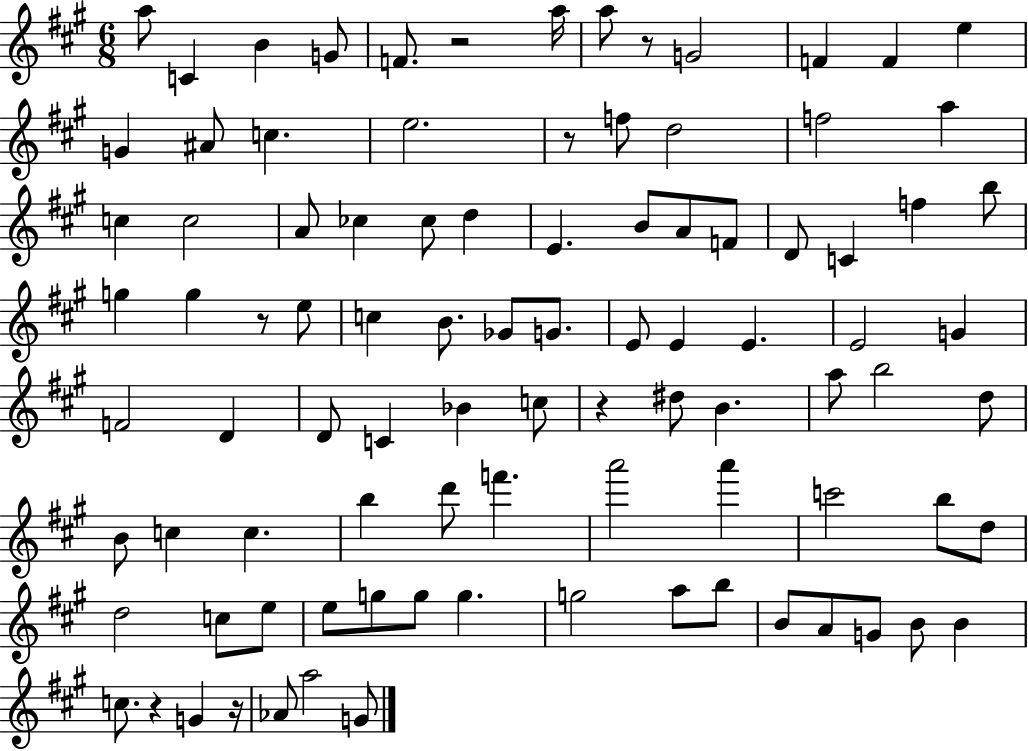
X:1
T:
M:6/8
L:1/8
K:A
a =C2 B2 =G | =F3/2 z4 a/2 | a z =G4 | =F2 =F2 e2 |
=G2 ^A =c3 | e6 | z =f d4 | =f4 a2 |
=c2 =c4 | A _c2 _c d2 | E3 B A =F | D =C2 =f2 b |
=g2 =g2 z e | =c2 B3/2 _G =G3/2 | E E2 E3 | E4 =G2 |
=F4 D2 | D =C2 _B2 =c | z2 ^d B3 | a b4 d |
B =c2 =c3 | b2 d' =f'3 | a'4 a'2 | =c'4 b d |
d4 =c e | e =g =g =g3 | =g4 a b | B A =G B B2 |
=c3/2 z2 =G2 z/2 | _A =a4 =G |]